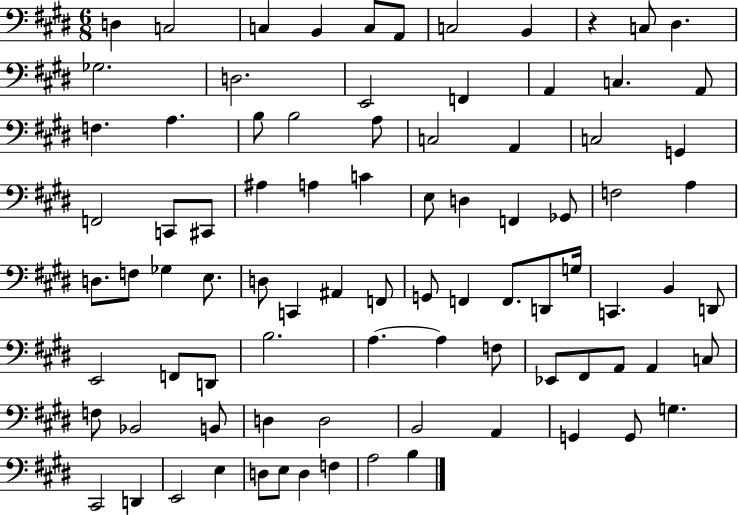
D3/q C3/h C3/q B2/q C3/e A2/e C3/h B2/q R/q C3/e D#3/q. Gb3/h. D3/h. E2/h F2/q A2/q C3/q. A2/e F3/q. A3/q. B3/e B3/h A3/e C3/h A2/q C3/h G2/q F2/h C2/e C#2/e A#3/q A3/q C4/q E3/e D3/q F2/q Gb2/e F3/h A3/q D3/e. F3/e Gb3/q E3/e. D3/e C2/q A#2/q F2/e G2/e F2/q F2/e. D2/e G3/s C2/q. B2/q D2/e E2/h F2/e D2/e B3/h. A3/q. A3/q F3/e Eb2/e F#2/e A2/e A2/q C3/e F3/e Bb2/h B2/e D3/q D3/h B2/h A2/q G2/q G2/e G3/q. C#2/h D2/q E2/h E3/q D3/e E3/e D3/q F3/q A3/h B3/q